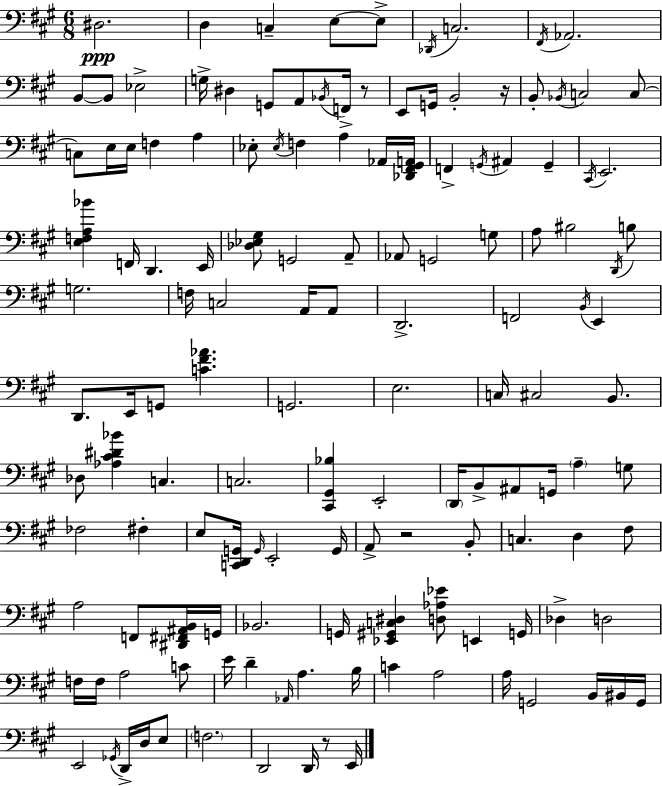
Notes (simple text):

D#3/h. D3/q C3/q E3/e E3/e {Db2/s} C3/h. {F#2/s} Ab2/h. B2/e B2/e Eb3/h G3/s D#3/q G2/e A2/e {Bb2/s} F2/s R/e E2/e G2/s B2/h R/s B2/e {Bb2/s} C3/h C3/e C3/e E3/s E3/s F3/q A3/q Eb3/e {Eb3/s} F3/q A3/q Ab2/s [Db2,F#2,G#2,A2]/s F2/q {G2/s} A#2/q G2/q {C#2/s} E2/h. [E3,F3,A3,Bb4]/q F2/s D2/q. E2/s [Db3,Eb3,G#3]/e G2/h A2/e Ab2/e G2/h G3/e A3/e B#3/h {D2/s} B3/e G3/h. F3/s C3/h A2/s A2/e D2/h. F2/h {B2/s} E2/q D2/e. E2/s G2/e [C4,F#4,Ab4]/q. G2/h. E3/h. C3/s C#3/h B2/e. Db3/e [Ab3,C#4,D#4,Bb4]/q C3/q. C3/h. [C#2,G#2,Bb3]/q E2/h D2/s B2/e A#2/e G2/s A3/q G3/e Fb3/h F#3/q E3/e [C2,D2,G2]/s {G2/s} E2/h G2/s A2/e R/h B2/e C3/q. D3/q F#3/e A3/h F2/e [D#2,F#2,A#2,B2]/s G2/s Bb2/h. G2/s [Eb2,G#2,C3,D#3]/q [D3,Ab3,Eb4]/e E2/q G2/s Db3/q D3/h F3/s F3/s A3/h C4/e E4/s D4/q {Ab2/s} A3/q. B3/s C4/q A3/h A3/s G2/h B2/s B#2/s G2/s E2/h {Gb2/s} D2/s D3/s E3/e F3/h. D2/h D2/s R/e E2/s